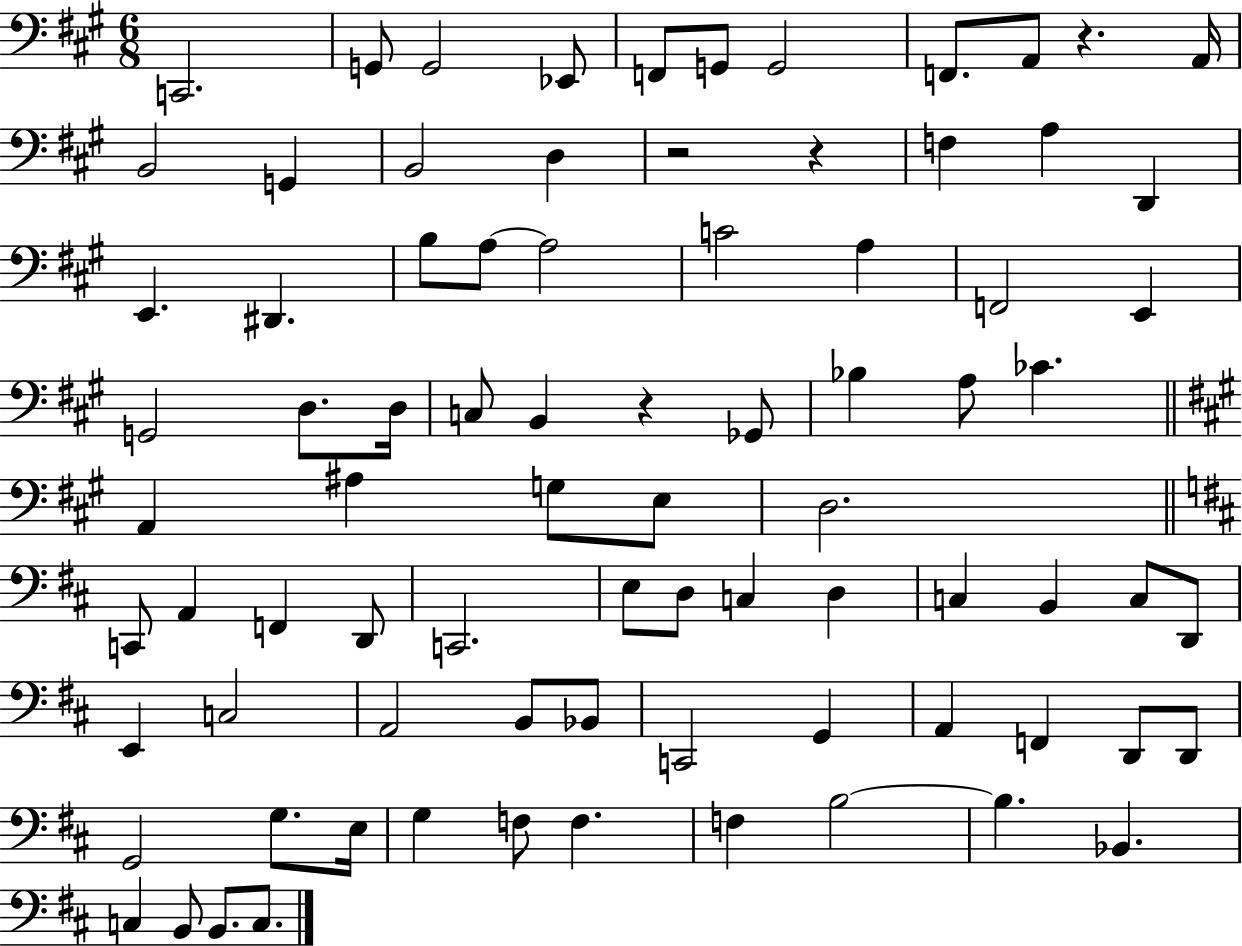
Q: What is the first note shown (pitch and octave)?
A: C2